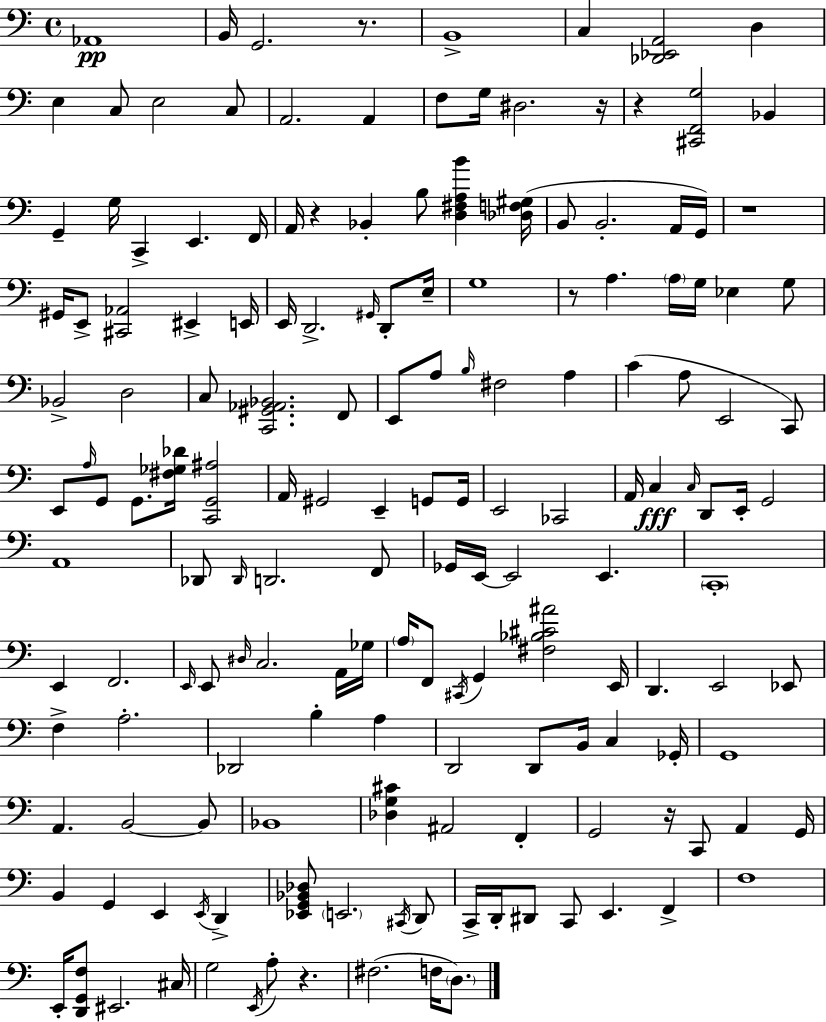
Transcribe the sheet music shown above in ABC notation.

X:1
T:
M:C
L:1/8
K:Am clef=bass
!pp!_A,,8 | B,,/2 G,,6 z3/2 | !accent!B,,8 | C,2 [_D,,_E,,A,,]4 =D,2 |
E,2 C, E,4 C, | A,,6 A,,2 | F, G,/2 ^D,6 z/2 | z2 [^C,,F,,G,]4 _B,,2 |
!tenuto!G,,2 G,/2 !accent!C,,2 E,,3 F,,/2 | A,,/2 z2 ._B,,2 =B, [D,^F,A,=B]2 ([_D,=F,^G,]/2 | B,, .B,,6 A,,/2 G,,/2) | z8 |
^G,,/2 !accent!E,, [^C,,_A,,]4 !accent!^E,,2 =E,,/2 | E,,/2 !accent!D,,6 {^G,,/2} .D,, !tenuto!E,/2 | G,8 | z A,3 A,/2 G,/2 _E,2 G, |
!accent!_B,,4 D,4 | C, [C,,^G,,_A,,_B,,]6 F,, | E,, A, {B,/2} ^F,4 A,2 | (C2 A, E,,4 C,,) |
E,, {A,/2} G,, G,,3/2 [^F,_G,_D]/2 [C,,=G,,^A,]4 | A,,/2 ^G,,4 !tenuto!E,,2 =G,, =G,,/2 | E,,4 _C,,4 | A,,/2 !fff!C,2 {C,/2} D,, .E,,/2 G,,4 |
A,,8 | _D,, {_D,,/2} =D,,6 F,, | _G,,/2 E,,/2- E,,4 E,,3 | .C,,8 |
E,,2 F,,6 | {E,,/2} E,, {^D,/2} C,6 A,,/2 _G,/2 | A,/2 F,, {/^C,,/2} G,,2 [^F,_B,^C^A]4 E,,/2 | D,,3 E,,4 _E,, |
!accent!F,2 .A,6 | _D,,4 .B,2 A,2 | D,,4 D,, B,,/2 C,2 ._G,,/2 | G,,8 |
A,,3 B,,4- B,, | _B,,8 | [_D,G,^C]2 ^A,,4 .F,,2 | G,,4 z/2 C,, A,,2 G,,/2 |
B,,2 G,,2 E,,2 {/E,,/2} !accent!D,,2 | [_E,,G,,_B,,_D,] =E,,6 {/^C,,/2} =D,, | !accent!C,,/2 .D,,/2 ^D,, C,, E,,3 !accent!F,,2 | F,8 |
.E,,/2 [D,,G,,F,] ^E,,6 ^C,/2 | G,4 {/E,,/2} .A, z3 | (^F,6 =F,/2 D,3/2) |]